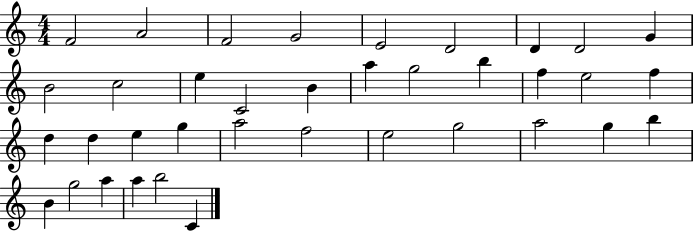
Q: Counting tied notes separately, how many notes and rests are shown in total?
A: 37